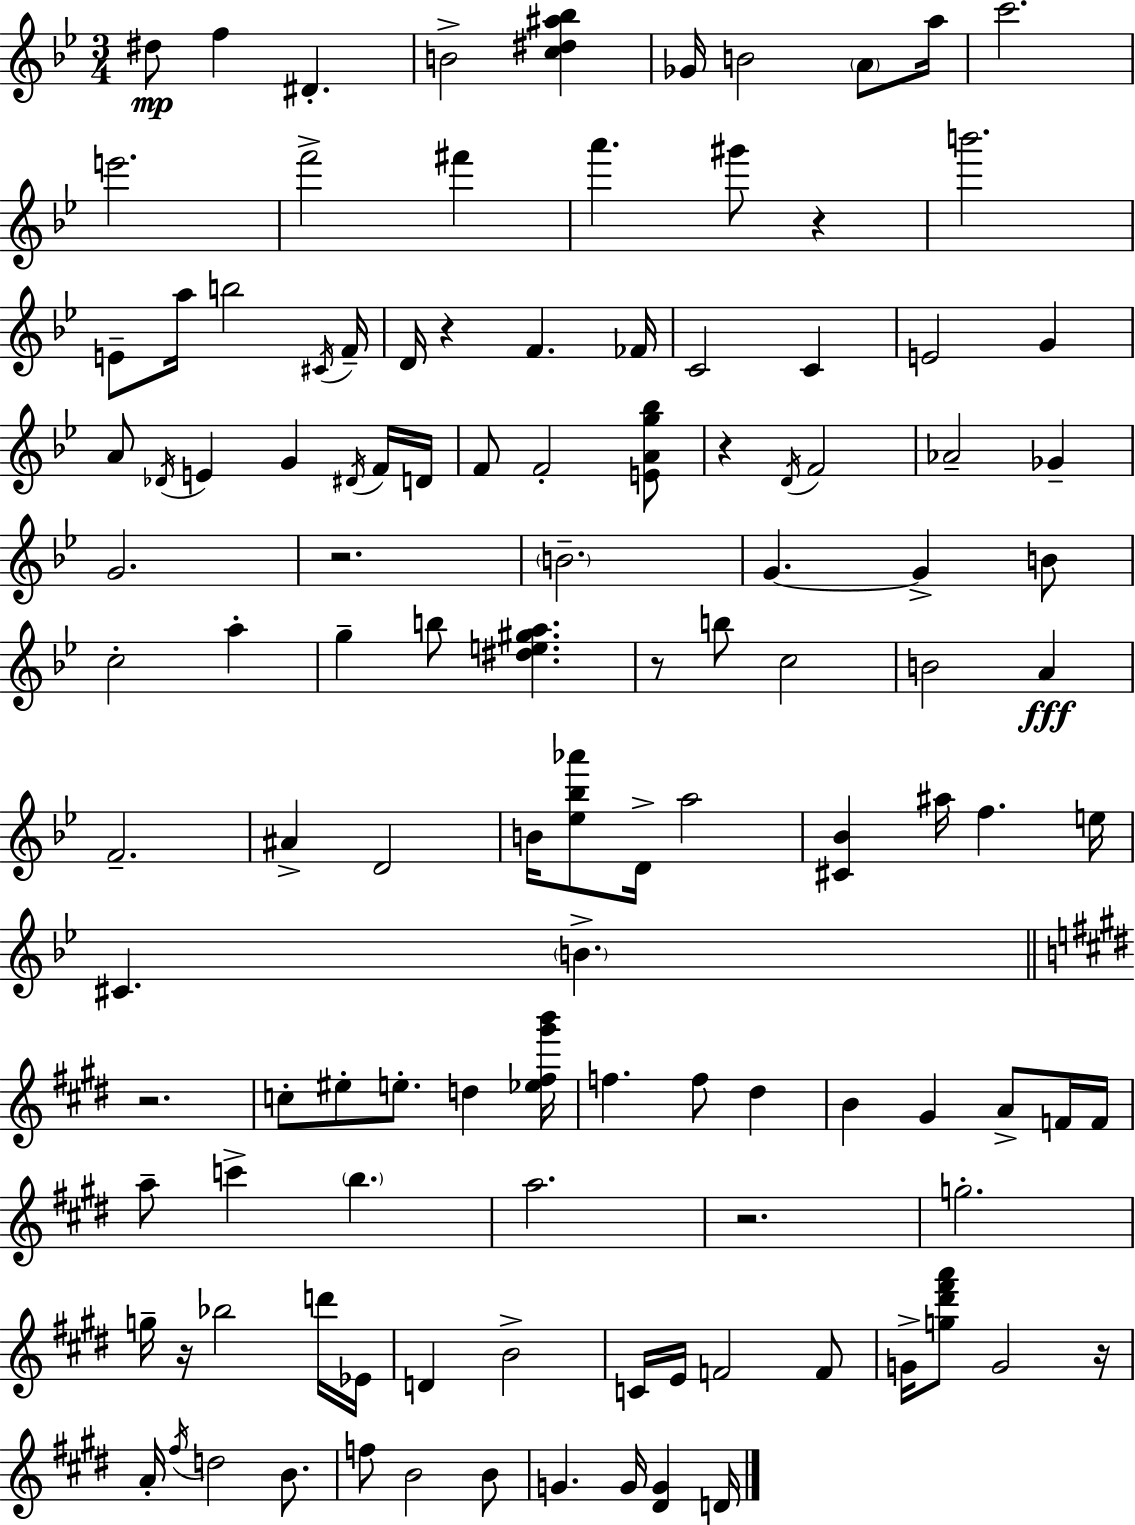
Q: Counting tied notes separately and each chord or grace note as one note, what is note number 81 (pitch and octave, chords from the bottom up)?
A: F4